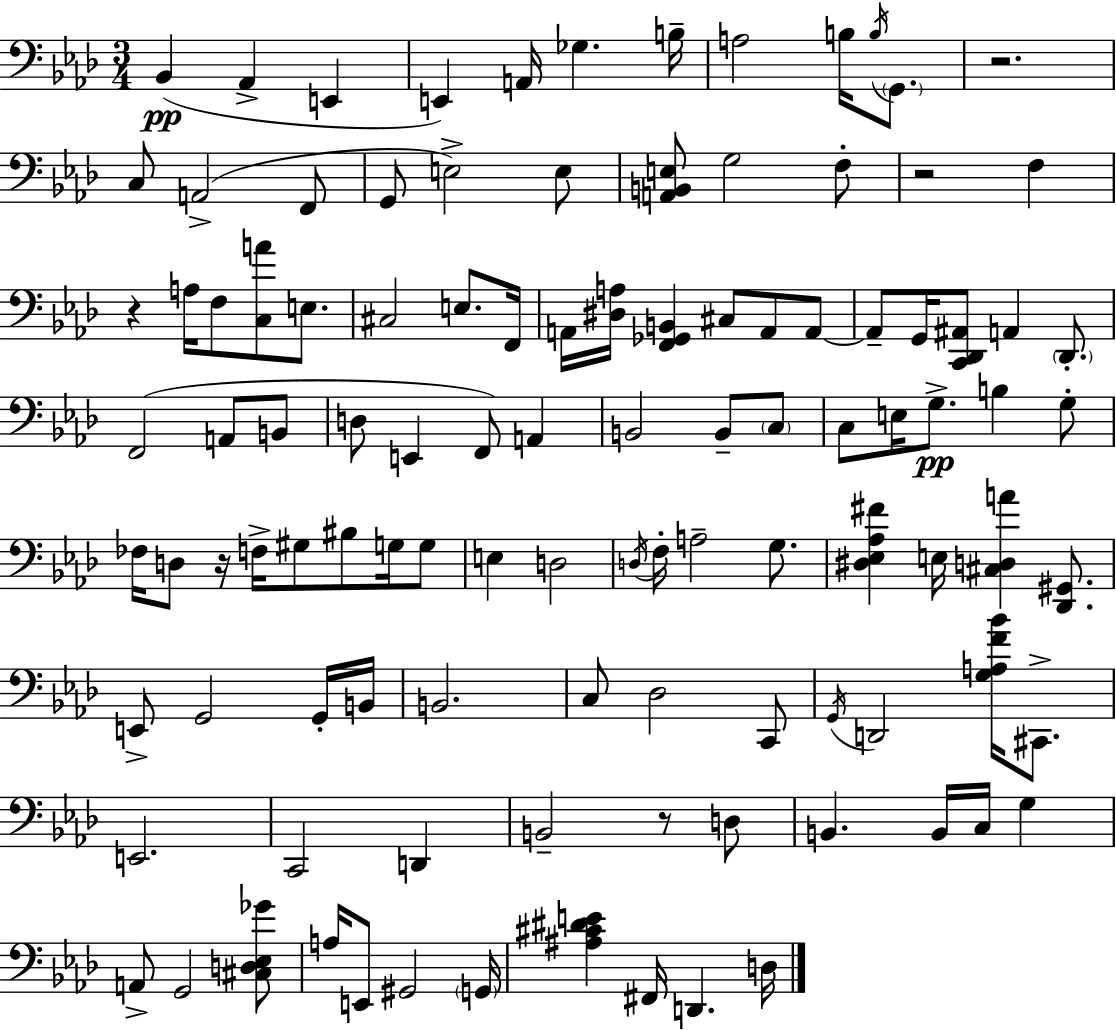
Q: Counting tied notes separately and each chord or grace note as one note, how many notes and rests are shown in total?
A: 108